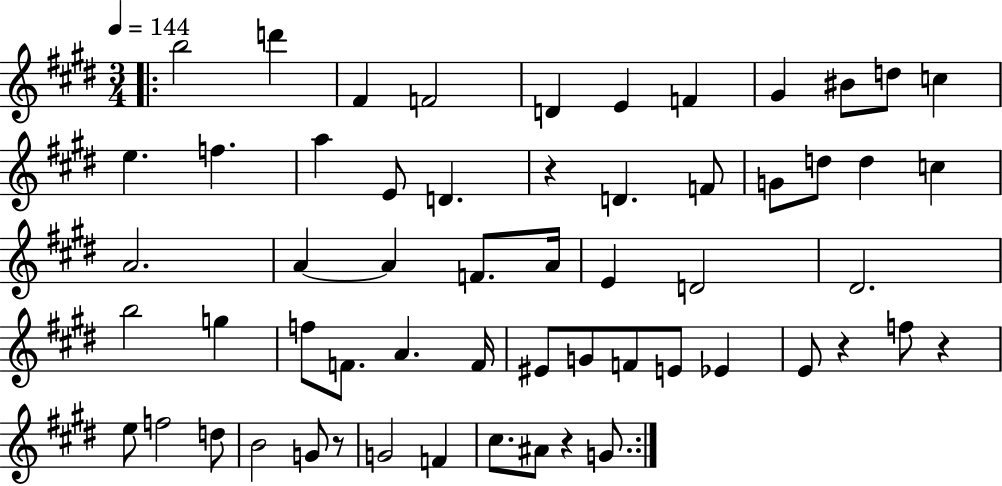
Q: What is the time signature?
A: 3/4